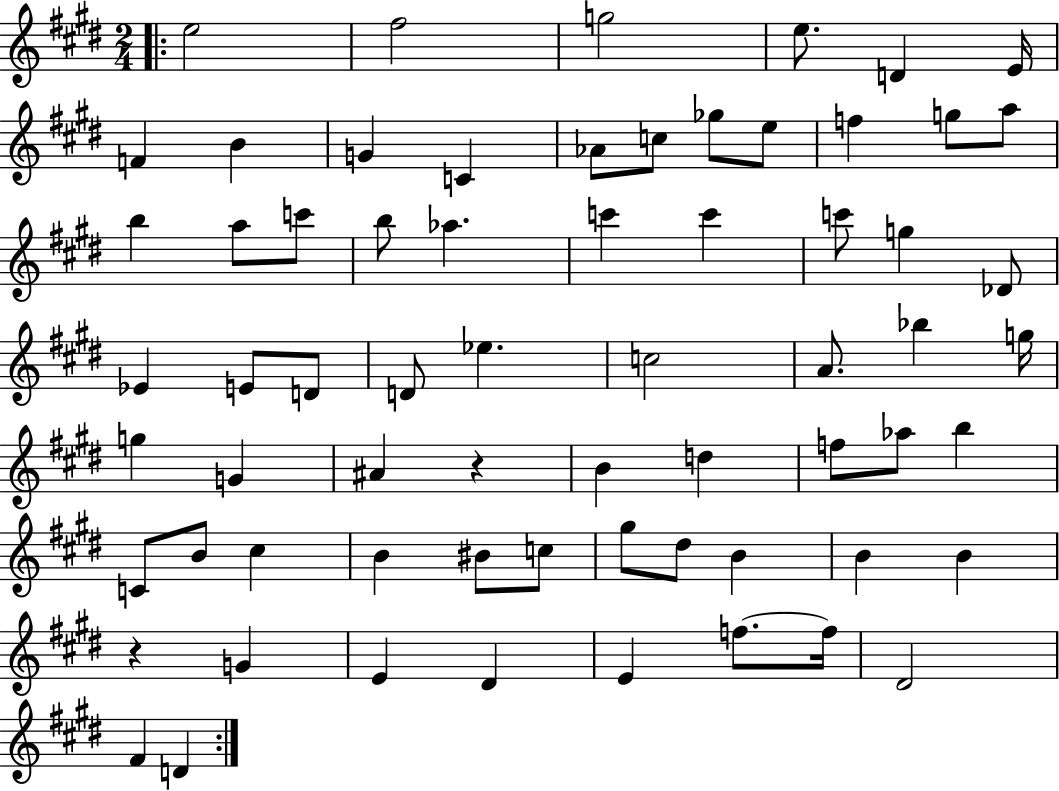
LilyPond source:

{
  \clef treble
  \numericTimeSignature
  \time 2/4
  \key e \major
  \repeat volta 2 { \bar ".|:" e''2 | fis''2 | g''2 | e''8. d'4 e'16 | \break f'4 b'4 | g'4 c'4 | aes'8 c''8 ges''8 e''8 | f''4 g''8 a''8 | \break b''4 a''8 c'''8 | b''8 aes''4. | c'''4 c'''4 | c'''8 g''4 des'8 | \break ees'4 e'8 d'8 | d'8 ees''4. | c''2 | a'8. bes''4 g''16 | \break g''4 g'4 | ais'4 r4 | b'4 d''4 | f''8 aes''8 b''4 | \break c'8 b'8 cis''4 | b'4 bis'8 c''8 | gis''8 dis''8 b'4 | b'4 b'4 | \break r4 g'4 | e'4 dis'4 | e'4 f''8.~ f''16 | dis'2 | \break fis'4 d'4 | }
}